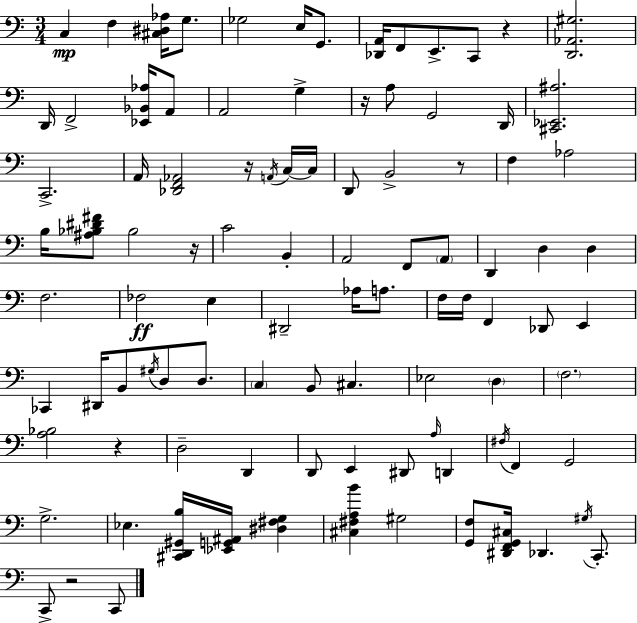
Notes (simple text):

C3/q F3/q [C#3,D#3,Ab3]/s G3/e. Gb3/h E3/s G2/e. [Db2,A2]/s F2/e E2/e. C2/e R/q [D2,Ab2,G#3]/h. D2/s F2/h [Eb2,Bb2,Ab3]/s A2/e A2/h G3/q R/s A3/e G2/h D2/s [C#2,Eb2,A#3]/h. C2/h. A2/s [Db2,F2,Ab2]/h R/s {A2/s} C3/s C3/s D2/e B2/h R/e F3/q Ab3/h B3/s [A#3,Bb3,D#4,F#4]/e Bb3/h R/s C4/h B2/q A2/h F2/e A2/e D2/q D3/q D3/q F3/h. Fb3/h E3/q D#2/h Ab3/s A3/e. F3/s F3/s F2/q Db2/e E2/q Cb2/q D#2/s B2/e {G#3/s} D3/e D3/e. C3/q B2/e C#3/q. Eb3/h D3/q F3/h. [A3,Bb3]/h R/q D3/h D2/q D2/e E2/q D#2/e {A3/s} D2/q {F#3/s} F2/q G2/h G3/h. Eb3/q. [C#2,D2,G#2,B3]/s [Eb2,G2,A#2]/s [D#3,F#3,G3]/q [C#3,F#3,A3,B4]/q G#3/h [G2,F3]/e [D#2,F2,G2,C#3]/s Db2/q. {G#3/s} C2/e. C2/e R/h C2/e